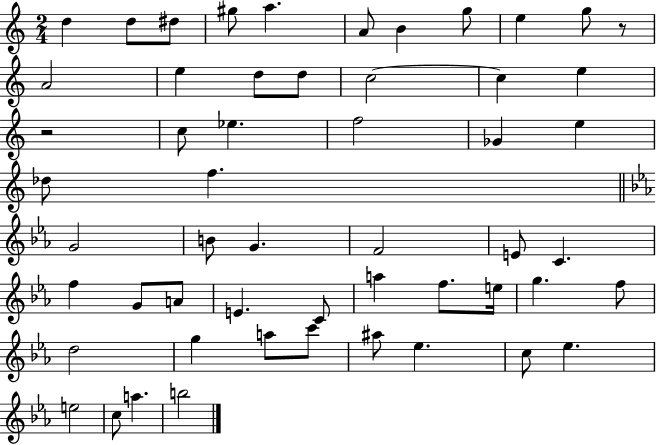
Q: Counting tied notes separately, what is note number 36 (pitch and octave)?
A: A5